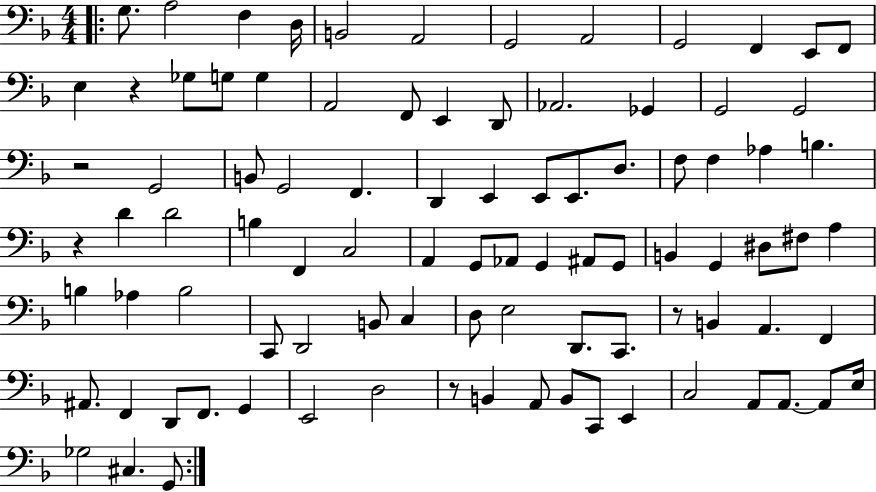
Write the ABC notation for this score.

X:1
T:
M:4/4
L:1/8
K:F clef=bass
|: G,3/2 A,4 F,2 D,/2 | =B,,4 A,,4 | G,,4 A,,4 | G,,4 F,,2 E,, F,, |
E,2 z2 _G, =G, =G,2 | A,,4 F,, E,,2 D,, | _A,,6 _G,,2 | G,,4 G,,4 |
z4 G,,4 | =B,, G,,4 F,,3 | D,,2 E,,2 E,, E,,3/2 D,3/2 | F, F,2 _A,2 =B,3 |
z2 D2 D4 | =B,2 F,,2 C,4 | A,,2 G,, _A,, G,,2 ^A,, G,, | =B,,2 G,,2 ^D, ^F, A,2 |
=B,2 _A,2 =B,4 | C,, D,,4 =B,, C,2 | D, E,4 D,,3/2 C,,3/2 | z =B,,2 A,,3 F,,2 |
^A,,3/2 F,,2 D,, F,,3/2 G,,2 | E,,4 D,4 | z =B,,2 A,, =B,, C,, E,,2 | C,4 A,, A,,3/2- A,, E,/2 |
_G,4 ^C,3 =G,, :|